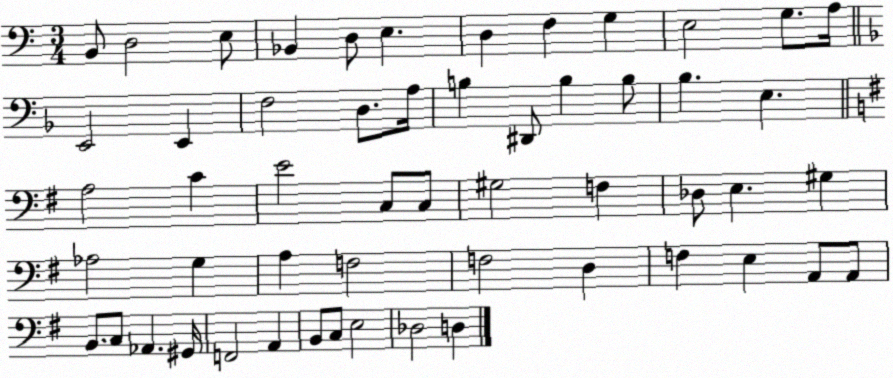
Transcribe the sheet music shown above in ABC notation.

X:1
T:
M:3/4
L:1/8
K:C clef=bass
B,, D,4 E, | _B,,2 D, E,3 | D,2 F,2 G,2 | E,4 G,3/2 A,/2 ||
K:F clef=bass
E,,4 E,,2 | F,4 D,3/2 A,/2 | =B,2 ^D,, =B,2 =B, | B,3 E,3 ||
K:Em clef=bass
A,4 C2 | E4 C, C, | ^G,4 =F,2 | _D, E,3 ^G,2 |
_A,4 G,2 | A,2 =F,4 | =F,4 D,2 | =F,2 E,2 A,, A,, |
B,,3/2 C, _A,,3 ^G,,/2 | =F,,4 A,,2 | B,, C, E,4 | _D,4 =D,2 |]